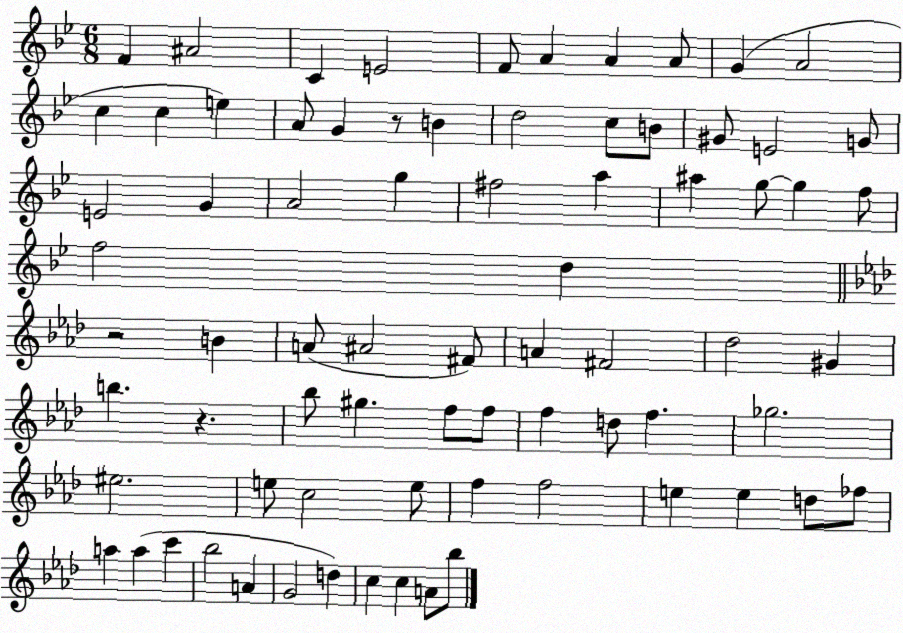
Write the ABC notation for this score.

X:1
T:
M:6/8
L:1/8
K:Bb
F2 ^A4 | C2 =E4 | F A2 A2 A | (G2 A4 |
c2 c2 =e2) | A G2 z =B2 | d4 c =B | ^G =E4 =G |
=E4 G2 | A4 g2 | ^f4 a2 | ^a2 g- g2 f |
f4 d2 ||
K:Ab
z4 =B2 | (=A ^A4 ^F) | =A2 ^F4 | d4 ^G2 |
=b3 z3 | b ^g3 f f | f2 =d f3 | _g6 |
^e6 | =e c4 =e | f2 f4 | =e2 =e2 =d _f |
=a2 (=a2 c'2 | b4 =A2 | G4 =d2) | c2 c2 =A b |]